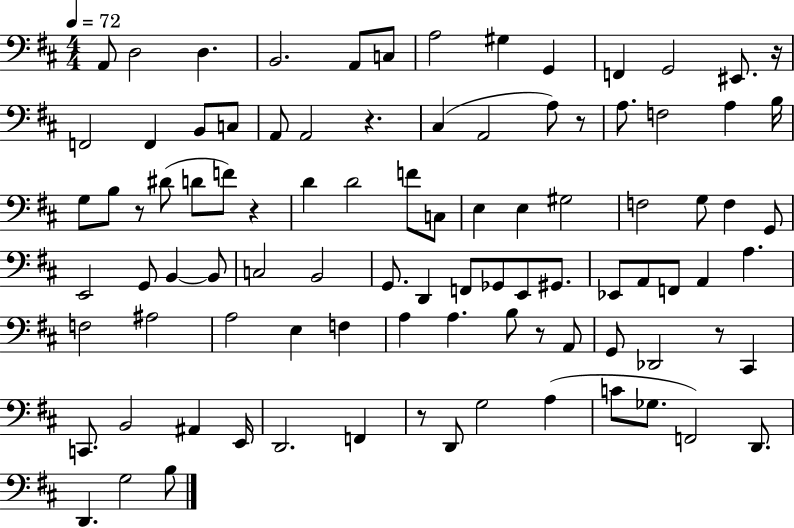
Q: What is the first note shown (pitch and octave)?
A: A2